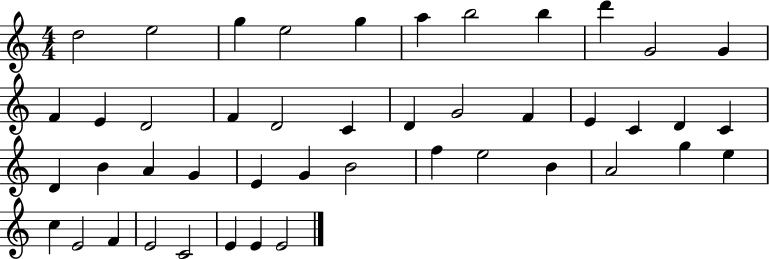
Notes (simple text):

D5/h E5/h G5/q E5/h G5/q A5/q B5/h B5/q D6/q G4/h G4/q F4/q E4/q D4/h F4/q D4/h C4/q D4/q G4/h F4/q E4/q C4/q D4/q C4/q D4/q B4/q A4/q G4/q E4/q G4/q B4/h F5/q E5/h B4/q A4/h G5/q E5/q C5/q E4/h F4/q E4/h C4/h E4/q E4/q E4/h